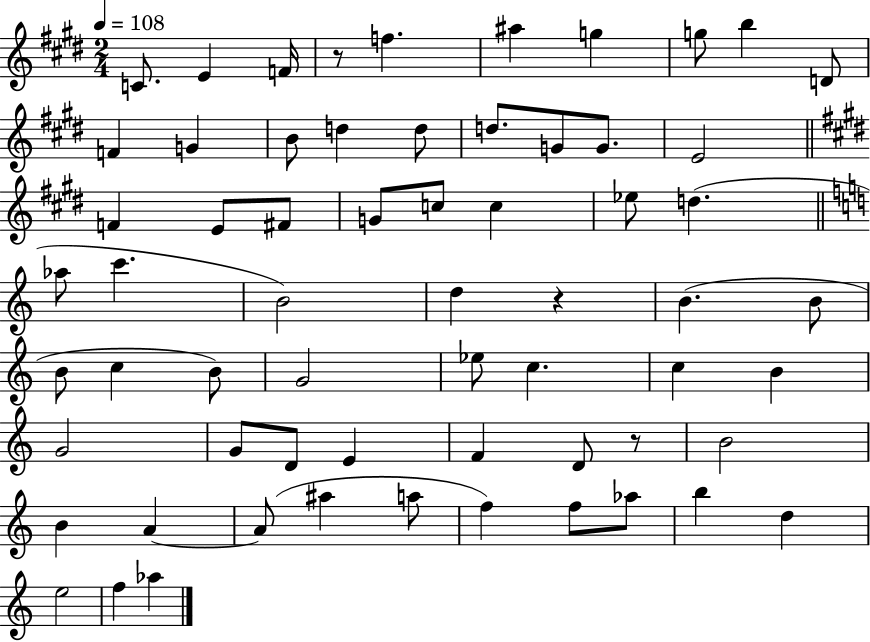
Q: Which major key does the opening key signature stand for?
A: E major